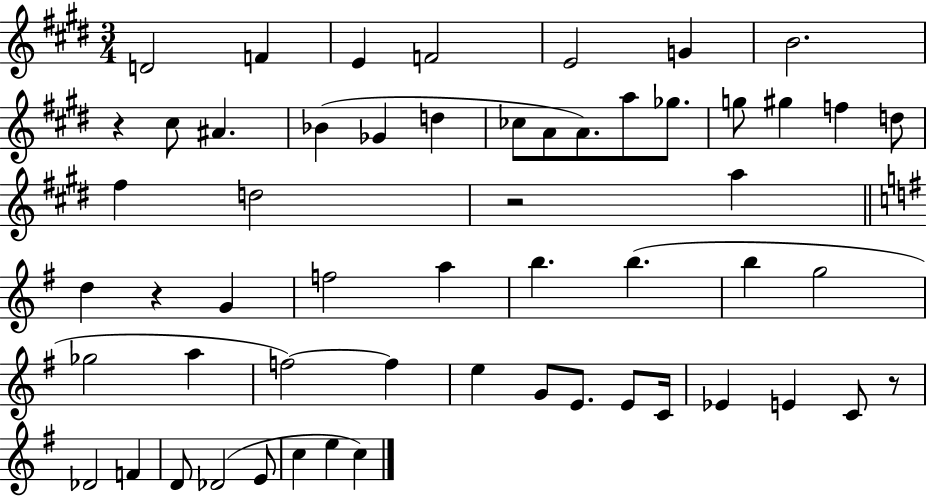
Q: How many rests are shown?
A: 4